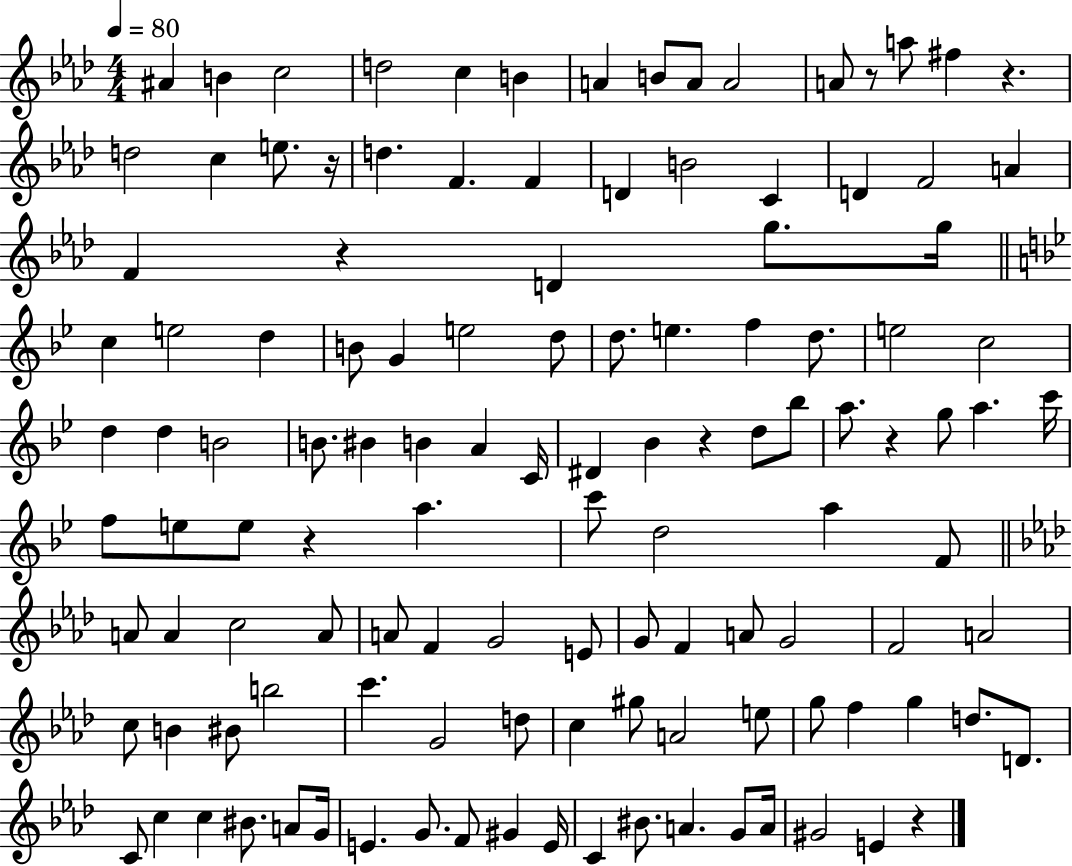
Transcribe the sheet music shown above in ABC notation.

X:1
T:
M:4/4
L:1/8
Q:1/4=80
K:Ab
^A2 =B2 c4 | =d4 c2 =B2 | =A2 =B =A =A4 | =A z =a ^f2 z3 |
=d4 c2 =e3/2 z/2 | =d3 F3 F2 | =D2 =B4 C2 | =D2 F4 =A2 |
F2 z2 =D2 g3/2 g/2 ||
K:Bb
c2 =e4 d2 | =B G2 =e4 d | d3/2 =e3 f2 d3/2 | =e4 c4 |
d2 d2 =B4 | =B3/2 ^B2 =B2 A2 C/2 | ^D2 B2 z2 =d b | a3/2 z2 g a3 c'/2 |
f =e =e z2 a3 | c' d4 a2 F ||
K:Fm
=A =A2 c4 =A | =A F2 G4 =E | G F2 =A G4 | F4 =A4 |
c =B2 ^B =b4 | c'3 G4 =d | c2 ^g =A4 =e | g f2 g2 =d3/2 =D3/2 |
C c2 c2 ^B3/2 =A G/2 | =E3 G3/2 F ^G2 =E/2 | C2 ^B3/2 =A3 G =A/2 | ^G4 =E2 z2 |]